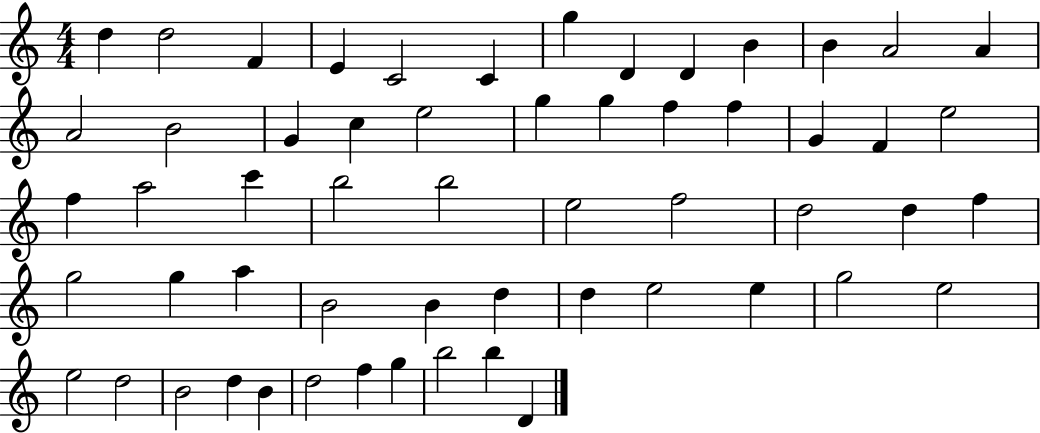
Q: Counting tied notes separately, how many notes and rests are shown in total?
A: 57